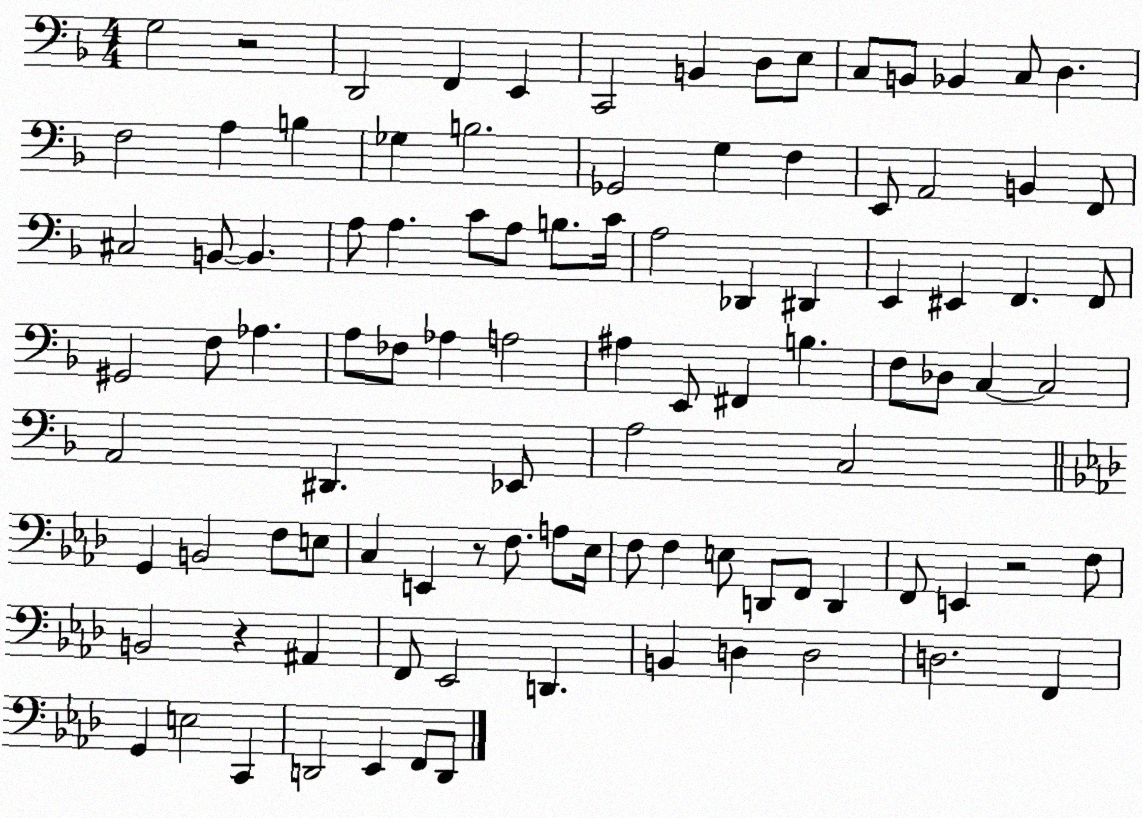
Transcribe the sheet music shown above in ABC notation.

X:1
T:
M:4/4
L:1/8
K:F clef=bass
G,4 z4 | D,,4 F,,2 E,,2 | C,,4 =B,,2 D, E, | C, =B,, _B,,2 C, D,3 |
F,4 A,2 =B,2 | _G,2 =B,6 | _G,,4 =G,2 F,2 | E,, A,,4 =B,,2 F,, |
^C,4 =B,,- =B,,3 | A, A,3 C A, =B,3/2 C/2 | A,4 _D,,2 ^D,,2 | E,,2 ^E,,2 F,,3 F,, |
^G,,4 F, _A,3 | A, _F, _A,2 =A,4 | ^A,2 E,, ^F,,2 =B,3 | F, _D, C,2- C,4 |
A,,4 ^D,,3 _E,, | A,4 C,4 ||
K:Ab clef=bass
G,,2 =B,,4 F, =E, | C,2 =E,,2 z F,3/2 =A, _E,/2 | F, F,2 =E, =D,, F,, =D,,2 | F,, =E,,2 z4 F, |
=B,,4 z2 ^A,,2 | F,, E,,4 =D,,3 | =B,,2 =D,2 =D,4 | =D,6 F,,2 |
G,,2 =E,4 C,,2 | =D,,4 E,,2 F,, =D,, |]